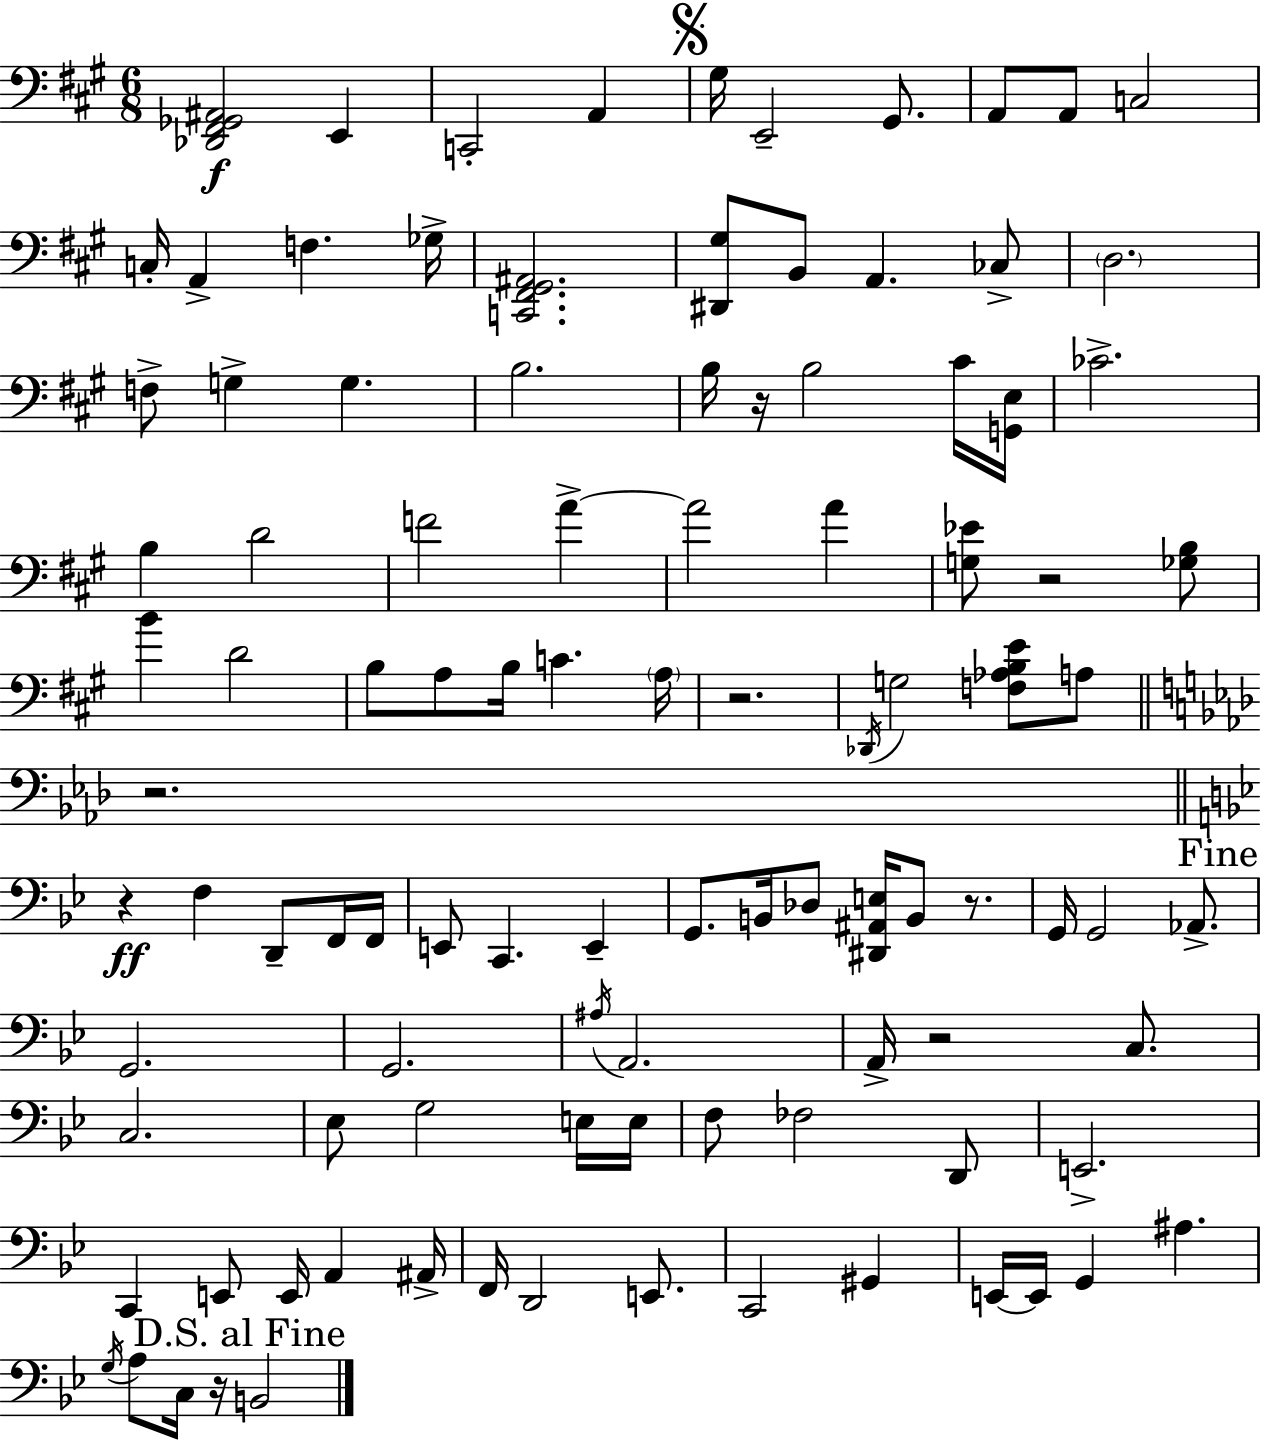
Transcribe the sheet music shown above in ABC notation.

X:1
T:
M:6/8
L:1/8
K:A clef=bass
!f![_D,,F,,_G,,^A,,]4 E,,2 | .=C,,4 A,,2 !segno!| G,/2 !tenuto!E,,4 G,,3/2 | A,, A,, =C,4 |
.=C,/2 !accent!A,,2 =F,3 !accent!_G,/2 | [=C,,F,,G,,^A,,]6 | [^D,,G,] B,, A,,3 !accent!_C, | D,6 |
!accent!=F, !accent!=G,2 =G,3 | B,6 | B,/2 z/2 B,4 C/2 [=G,,E,]/2 | !accent!_C6 |
B,2 D4 | =F4 !accent!A2- | A4 A2 | [=G,_E] z4 [_G,B,] |
B2 D4 | B, A, B,/2 =C3 A,/2 | z6 | {/_D,,/2} =G,4 [=F,_A,B,E] =A, ||
K:Fm clef=bass
z6 ||
K:Gm clef=bass
!ff!z2 F,2 !tenuto!D,, F,,/2 F,,/2 | =E,, C,,3 !tenuto!=E,,2 | G,,3/2 =B,,/2 _D, [^D,,^A,,=E,]/2 =B,, z3/2 | G,,/2 G,,4 !accent!_A,,3/2 "^Fine"|
G,,6 | G,,6 | {/^A,/2} =A,,6 | !accent!A,,/2 z4 C,3/2 |
C,6 | E, G,4 =E,/2 =E,/2 | F, _F,4 D,, | !accent!=E,,6 |
C,,2 =E,, =E,,/2 A,,2 !accent!^A,,/2 | F,,/2 D,,4 =E,,3/2 | C,,4 ^G,,2 | =E,,/2- =E,,/2 G,,2 ^A,3 |
{/G,/2} A, C,/2 z/2 =B,,4 "^D.S. al Fine"|]